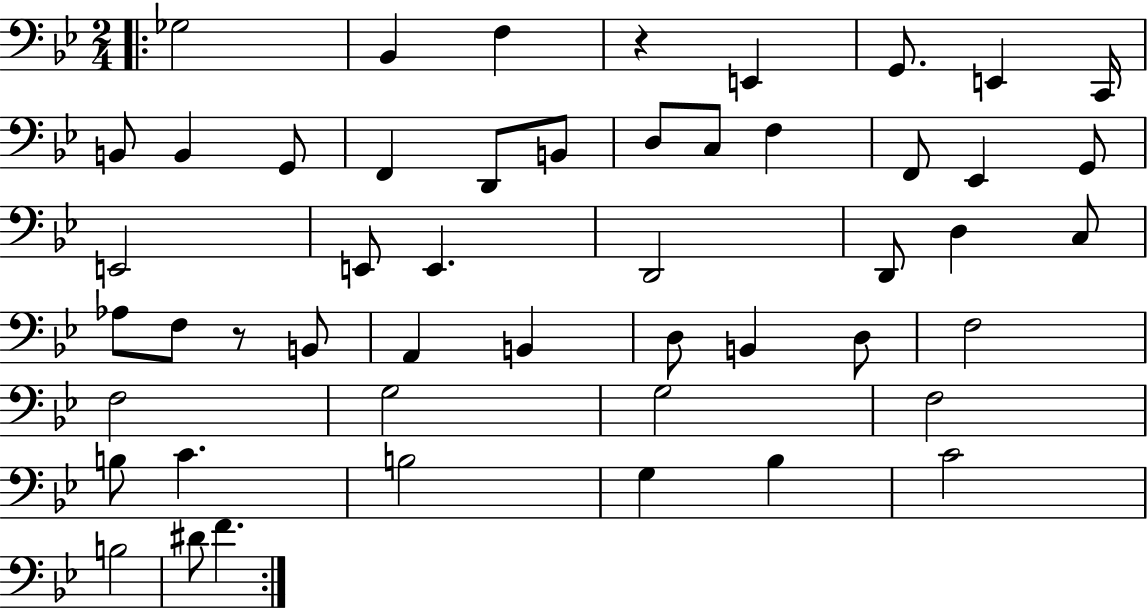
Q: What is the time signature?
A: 2/4